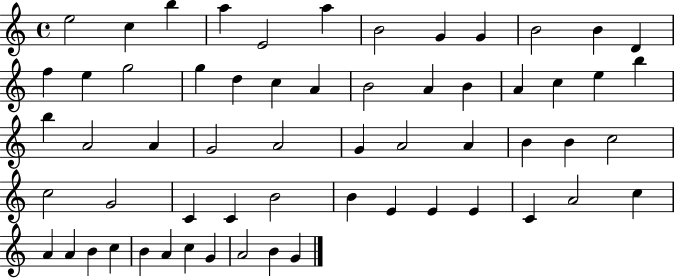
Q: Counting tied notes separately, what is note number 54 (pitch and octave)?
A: B4